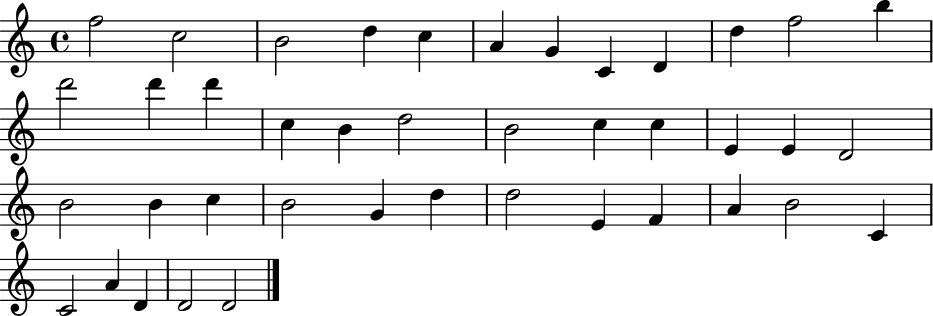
X:1
T:
M:C
L:1/8
K:C
f4 c4 | B4 d2 c2 | A2 G2 C2 D2 | d2 f4 b2 |
d'4 d'2 d'2 | c2 B2 d4 | B4 c2 c2 | E2 E2 D4 |
B4 B2 c2 | B4 G2 d2 | d4 E2 F2 | A2 B4 C2 |
C4 A2 D2 | D4 D4 |]